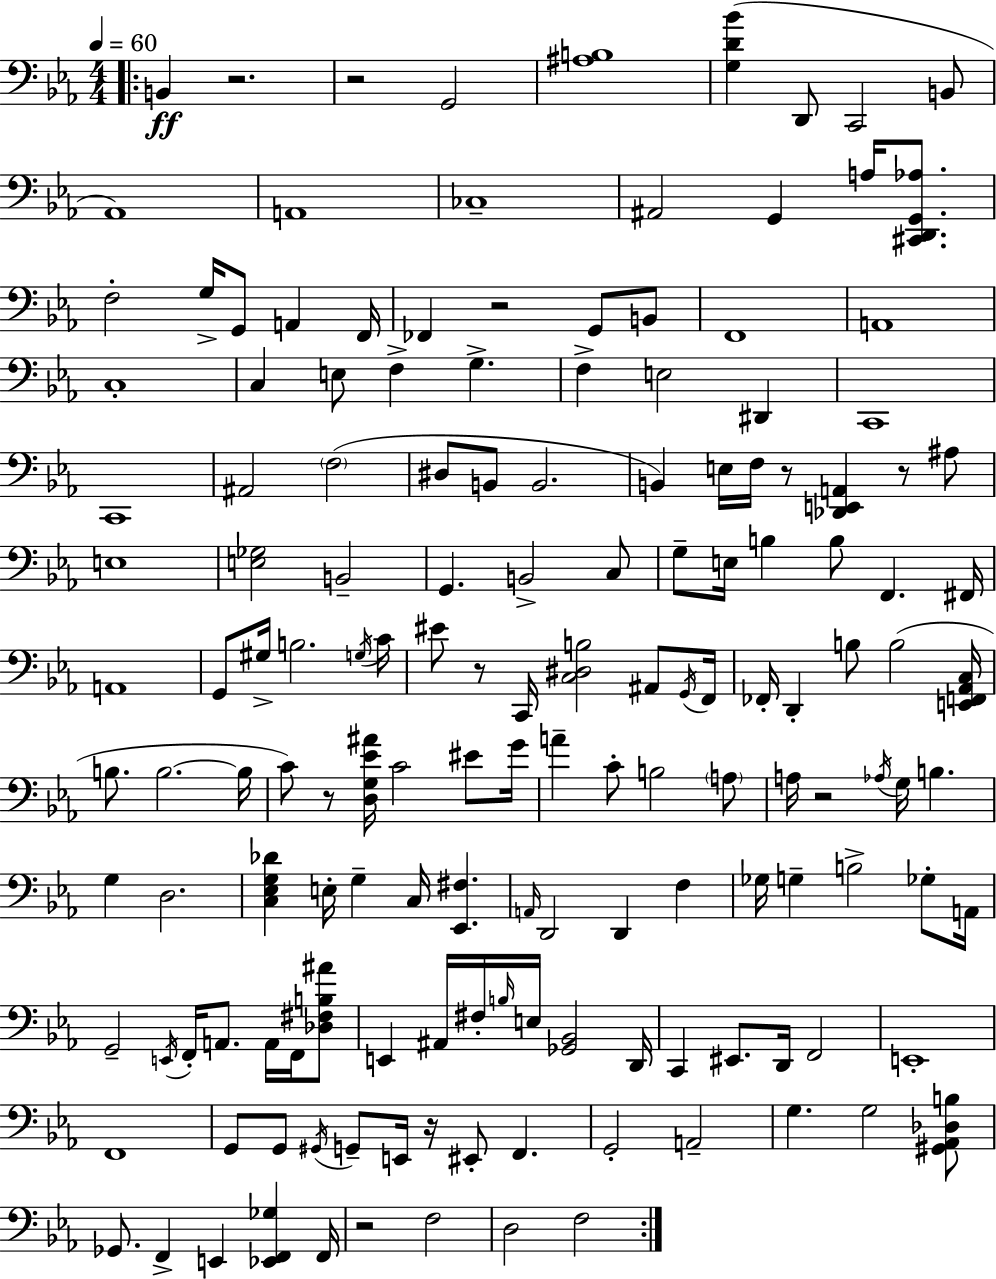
X:1
T:
M:4/4
L:1/8
Q:1/4=60
K:Cm clef=bass
|: !ff!=B,,2 z6 | z4 G,,4 | [^A,=B,]8 | ([G,DB]2 D,, C,,4 =B,, |
A,,8) | =A,,8 | !tenuto!_C,8 | ^A,,4 G,,2 =A,/2 [^C,,D,,G,,_A,]3/2 |
.F,4 !accent!G,/2 G,, =A,,2 F,,/2 | _F,,2 z4 G,, =B,, | F,,8 | =A,,8 |
.C,8 | C,2 =E, !accent!F,2 !accent!G,3 | !accent!F,2 =E,4 ^D,,2 | C,,8 |
C,,8 | ^A,,4 (F,4 | ^D, =B,, =B,,6 | =B,,2) =E,/2 F,/2 z [_D,,=E,,=A,,]2 z ^A, |
=E,8 | [=E,_G,]4 !tenuto!=B,,4 | G,,3 !accent!=B,,4 C, | !tenuto!G, =E,/2 =B,2 =B, F,,3 ^F,,/2 |
=A,,8 | G,, !accent!^G,/2 =B,6 {/=G,/2} C/2 | ^E z C,,/2 [C,^D,=B,]4 ^A,, {/G,,/2} F,,/2 | ._F,,/2 .D,,2 =B, (=B,4 [=E,,=F,,A,,C,]/2 |
=B,3/2 =B,6- =B,/2 | C) z [D,G,E^A]/2 C4 ^E G/2 | !tenuto!=A2 .C =B,4 =A, | =A,/2 z4 {/_A,/2} G,/2 =B,3 |
G,2 D,6 | [C,E,G,_D]2 .=E,/2 !tenuto!G,2 C,/2 [_E,,^F,]3 | {=A,,/2} D,,4 D,,2 F,2 | _G,/2 !tenuto!=G,2 !accent!=B,4 ._G, =A,,/2 |
!tenuto!G,,4 {/=E,,/2} .F,,/2 =A,,3/2 =A,,/2 F,,/2 [_D,^F,=B,^A] | =E,,2 ^A,,/2 .^F,/2 {=B,/2} =E,/2 [_G,,_B,,]4 D,,/2 | C,,2 ^E,,3/2 D,,/2 F,,4 | .=E,,8 |
F,,8 | G,, G,, {/^G,,/2} !tenuto!=G,, =E,,/2 z/2 .^E,, F,,3 | .G,,4 !tenuto!=A,,4 | G,3 G,4 [^G,,A,,_D,=B,] |
_G,,3/2 !accent!F,,2 =E,,2 [_E,,F,,_G,]2 F,,/2 | z4 F,4 | D,4 F,4 :|